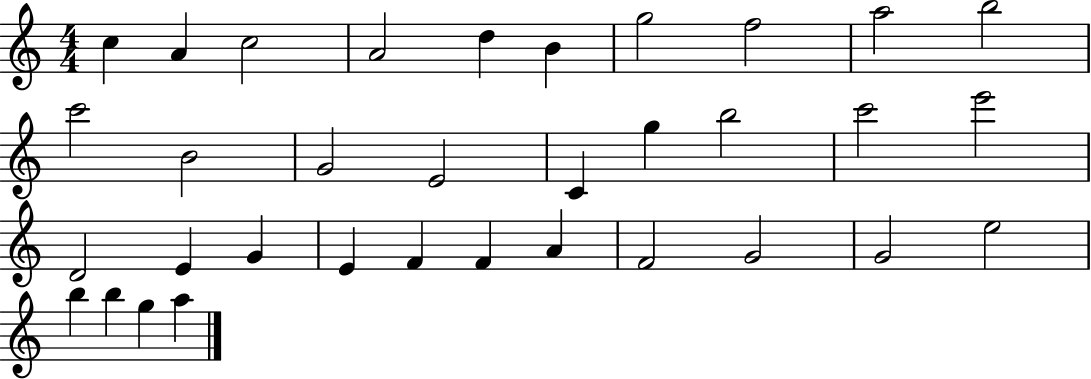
{
  \clef treble
  \numericTimeSignature
  \time 4/4
  \key c \major
  c''4 a'4 c''2 | a'2 d''4 b'4 | g''2 f''2 | a''2 b''2 | \break c'''2 b'2 | g'2 e'2 | c'4 g''4 b''2 | c'''2 e'''2 | \break d'2 e'4 g'4 | e'4 f'4 f'4 a'4 | f'2 g'2 | g'2 e''2 | \break b''4 b''4 g''4 a''4 | \bar "|."
}